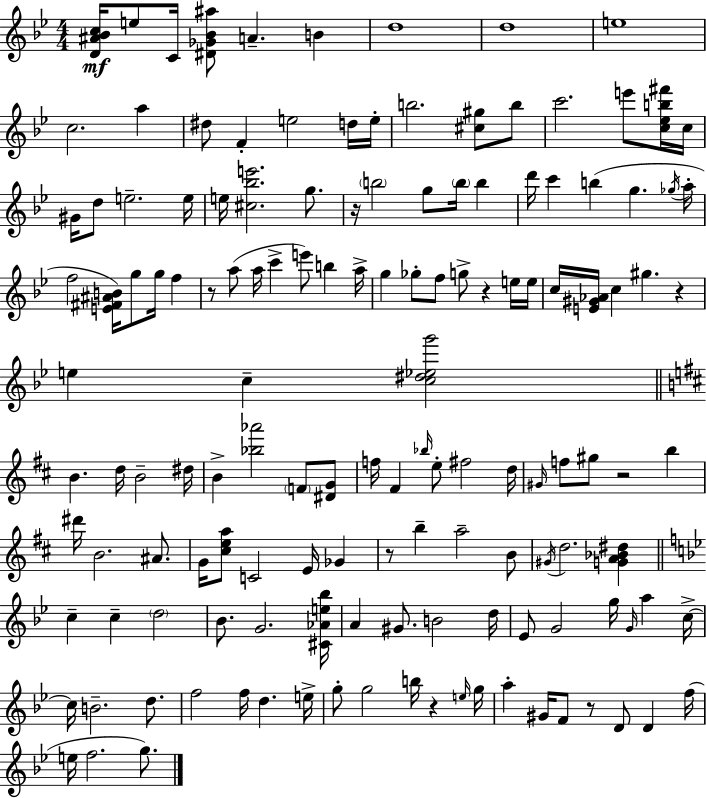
X:1
T:
M:4/4
L:1/8
K:Bb
!mf![D^ABc]/2 =e C/2 [^D_GB^a] !tenuto!=A3 =B2 | d8 | d8 | =e8 |
c6 a2 | ^d .F2 =e4 =d/2 .=e/2 | =b6 [^c^g] =b | c'6 =e' [c_e=b^f']/2 c/2 |
^G/2 d !tenuto!=e6 =e/2 | =e/2 [^cb=e']6 g3/2 | z/2 =b4 g =b/2 =b2 | d'/2 c'2 (=b2 g3 {/_g/2} .a/2 |
f4 [=E^F^A=B]/2) g g/2 =f2 | z (a a/2 !accent!c'2 =e') =b2 !accent!a/2 | g2 ._g f !accent!=g z2 =e/2 =e/2 | c/2 [=E^G_A]/2 c2 ^g3 z2 |
=e2 !tenuto!c2 [c^d_eg']4 ||
K:Bm
B3 d/2 !tenuto!B4 ^d/2 | !accent!B2 [_b_a']4 =F [^DG] | =f/2 ^F2 {_b/2} .e ^f4 d/2 | {^G/2} =f ^g z4 b2 |
^d'/2 B6 ^A3/2 | G/2 [cea] =C4 E/2 _G2 | z !tenuto!b2 !tenuto!a4 B | {/^G/2} d6 [=GA_B^d]2 ||
K:Bb
!tenuto!c2 !tenuto!c2 d4 | B3/2 G6 [^C_A=eb]/2 | A2 ^G3/2 =B4 d/2 | E G4 g/2 {G/2} a2 !accent!c/2- |
c/2 !tenuto!=B6 d3/2 | f4 f/2 d3 !accent!=e/2 | .g g4 =b/2 z2 {=e/2} g/2 | .a2 ^G/2 F z D D2 (f/2 |
=e/2 f6 g3/2) |]